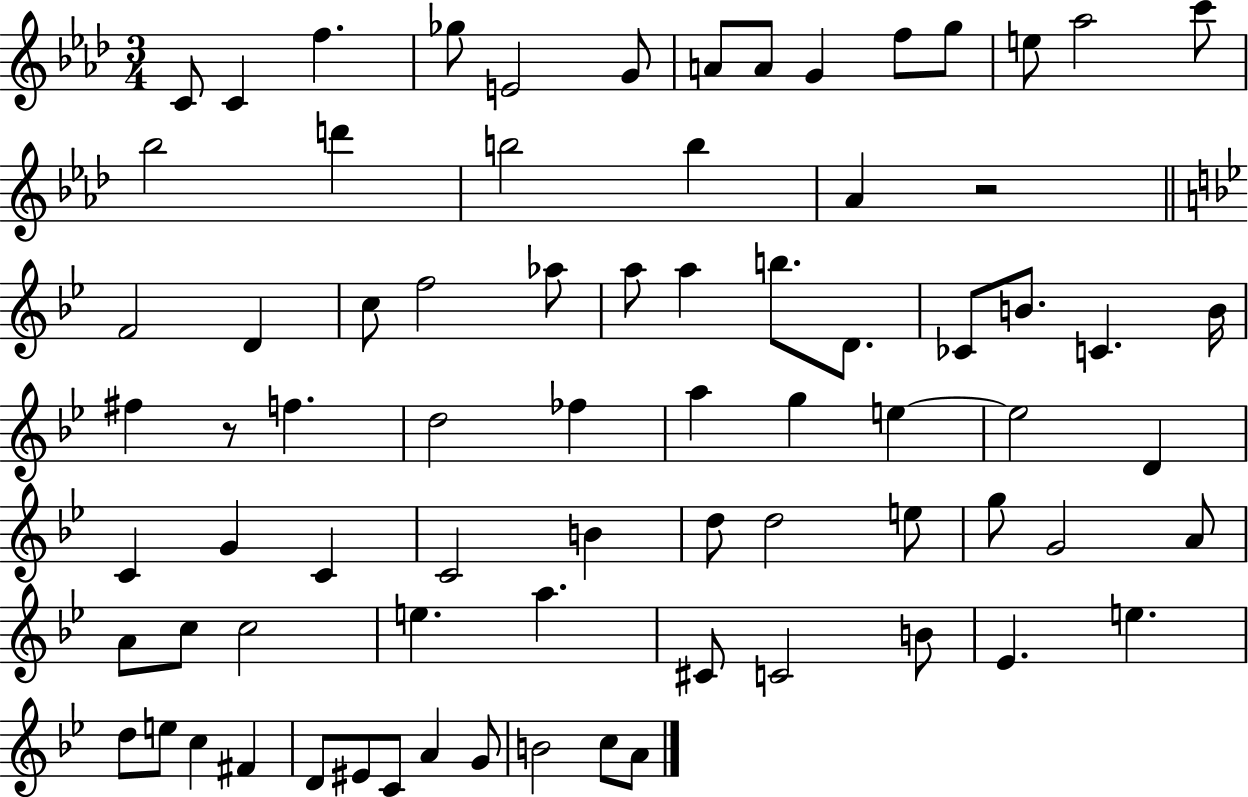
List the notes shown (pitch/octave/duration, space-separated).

C4/e C4/q F5/q. Gb5/e E4/h G4/e A4/e A4/e G4/q F5/e G5/e E5/e Ab5/h C6/e Bb5/h D6/q B5/h B5/q Ab4/q R/h F4/h D4/q C5/e F5/h Ab5/e A5/e A5/q B5/e. D4/e. Cb4/e B4/e. C4/q. B4/s F#5/q R/e F5/q. D5/h Fb5/q A5/q G5/q E5/q E5/h D4/q C4/q G4/q C4/q C4/h B4/q D5/e D5/h E5/e G5/e G4/h A4/e A4/e C5/e C5/h E5/q. A5/q. C#4/e C4/h B4/e Eb4/q. E5/q. D5/e E5/e C5/q F#4/q D4/e E#4/e C4/e A4/q G4/e B4/h C5/e A4/e